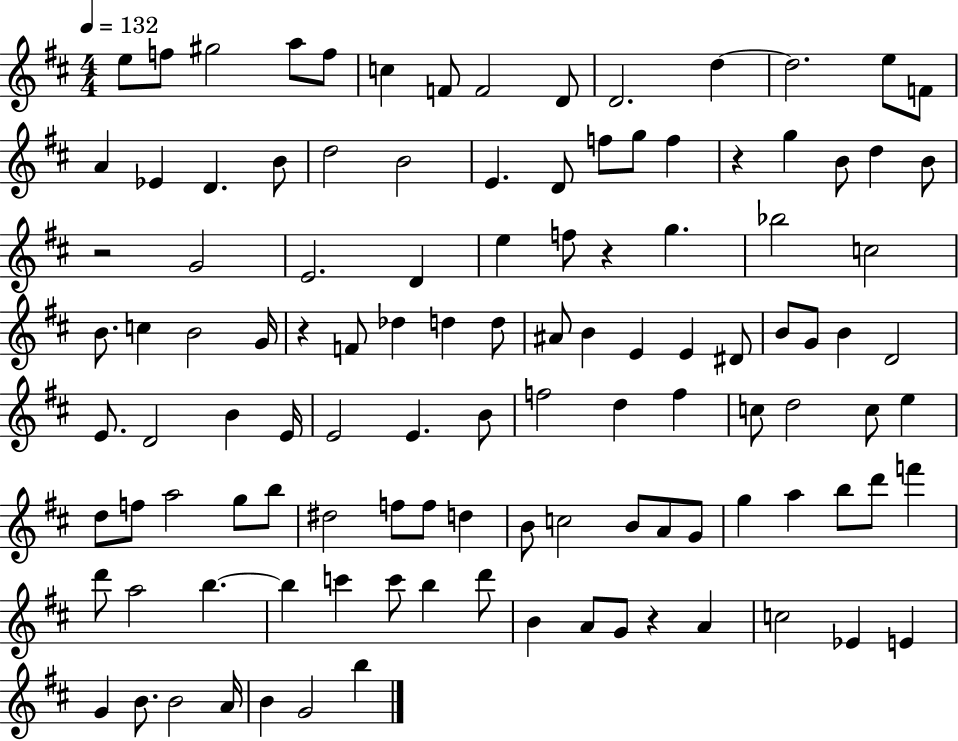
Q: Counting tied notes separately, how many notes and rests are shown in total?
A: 114